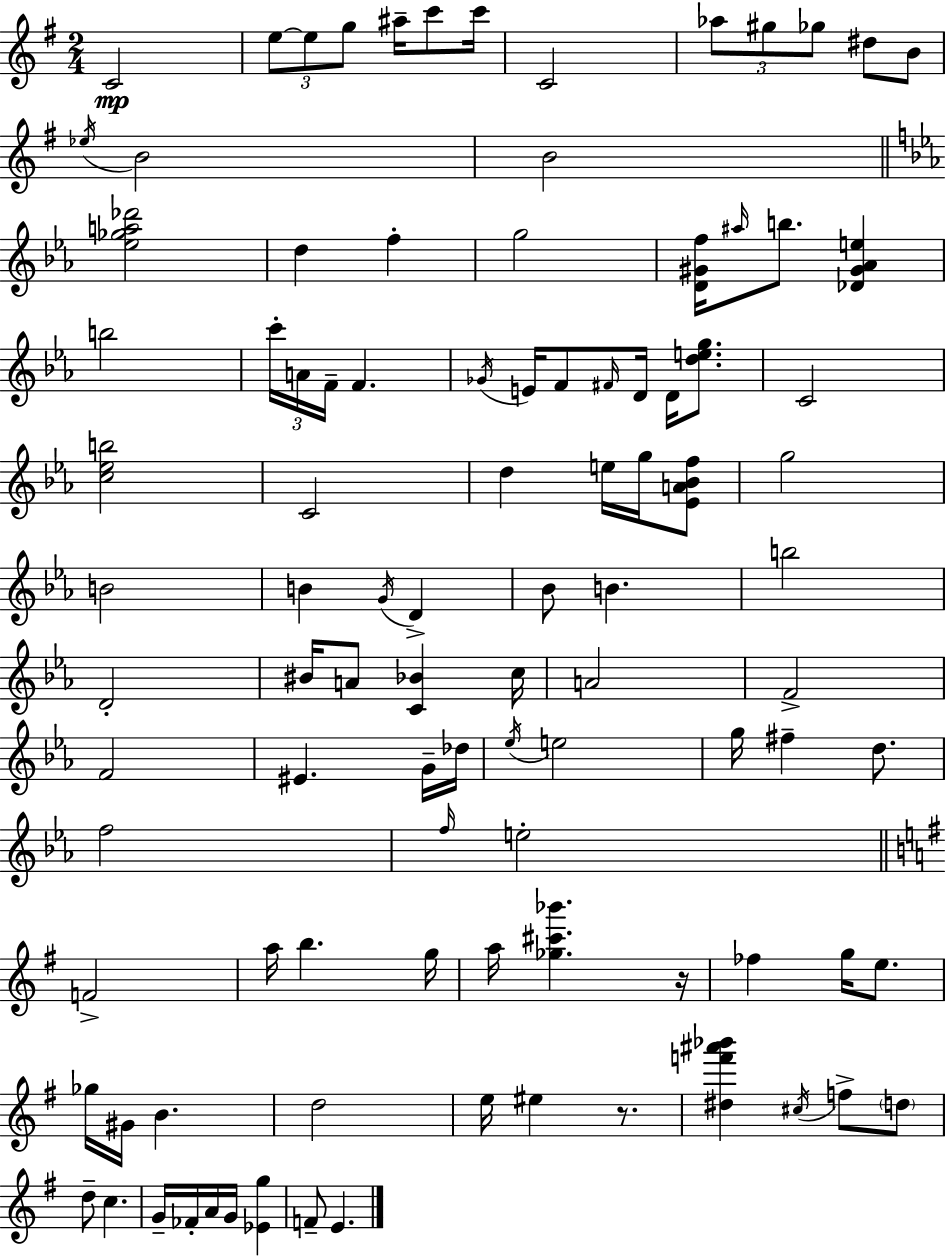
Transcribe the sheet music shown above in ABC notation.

X:1
T:
M:2/4
L:1/8
K:G
!mp!C4 | (3e- e g !tenuto!^a/2 c' c'/2 | C4 | (3_a ^g _g ^d B |
{/_e/2} B4 | B4 ||
K:Cm
[e_g=a_d']4 | d2 .f2 | g4 | [D^Gf]/2 {^a/2} =b3/2 [_D^G_A=e]2 |
=b4 | (3.c'/2 =A/2 !tenuto!F/2 F3 | {/_G/2} =E/2 F {^F/2} D/2 D/2 [d=e=g]3/2 | C4 |
[ce=b]4 | C4 | d2 =e/2 g/2 [_E=ABf] | g4 |
=B4 | =B2 {/G/2} !accent!D2 | B =B3 | =b4 |
.D4 | ^B/2 =A [C_B]2 c/2 | =A4 | !accent!F4 |
F4 | ^E3 !tenuto!G/2 _d/2 | {/e/2} =e4 | g/2 !tenuto!^f2 d3/2 |
f4 | {f/2} .=e4 ||
K:G
!accent!=F4 | a/2 b3 g/2 | a/2 [_g^c'_b']3 z/2 | _f2 g/2 e3/2 |
_g/2 ^G/2 B3 | d4 | e/2 ^e2 z3/2 | [^d=f'^a'_b']2 {/^c/2} !accent!=f =d |
!tenuto!d c3 | !tenuto!G/2 ._F/2 A/2 G/2 [_Eg]2 | !tenuto!=F E3 |]